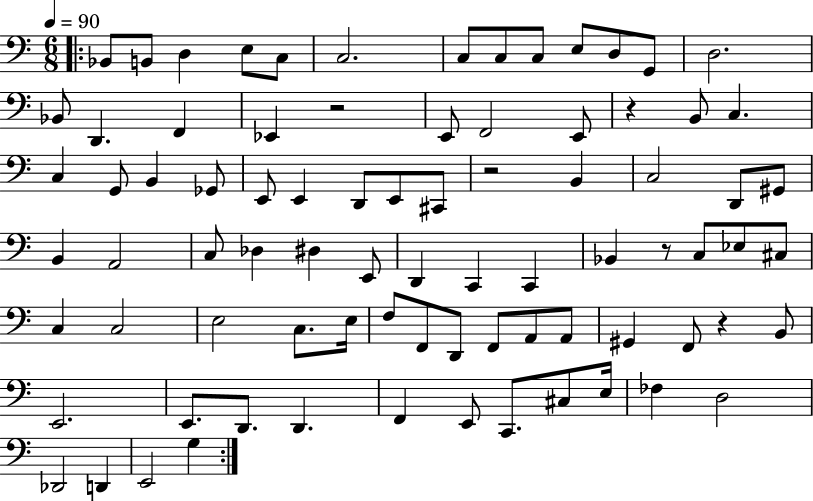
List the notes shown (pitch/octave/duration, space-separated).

Bb2/e B2/e D3/q E3/e C3/e C3/h. C3/e C3/e C3/e E3/e D3/e G2/e D3/h. Bb2/e D2/q. F2/q Eb2/q R/h E2/e F2/h E2/e R/q B2/e C3/q. C3/q G2/e B2/q Gb2/e E2/e E2/q D2/e E2/e C#2/e R/h B2/q C3/h D2/e G#2/e B2/q A2/h C3/e Db3/q D#3/q E2/e D2/q C2/q C2/q Bb2/q R/e C3/e Eb3/e C#3/e C3/q C3/h E3/h C3/e. E3/s F3/e F2/e D2/e F2/e A2/e A2/e G#2/q F2/e R/q B2/e E2/h. E2/e. D2/e. D2/q. F2/q E2/e C2/e. C#3/e E3/s Fb3/q D3/h Db2/h D2/q E2/h G3/q